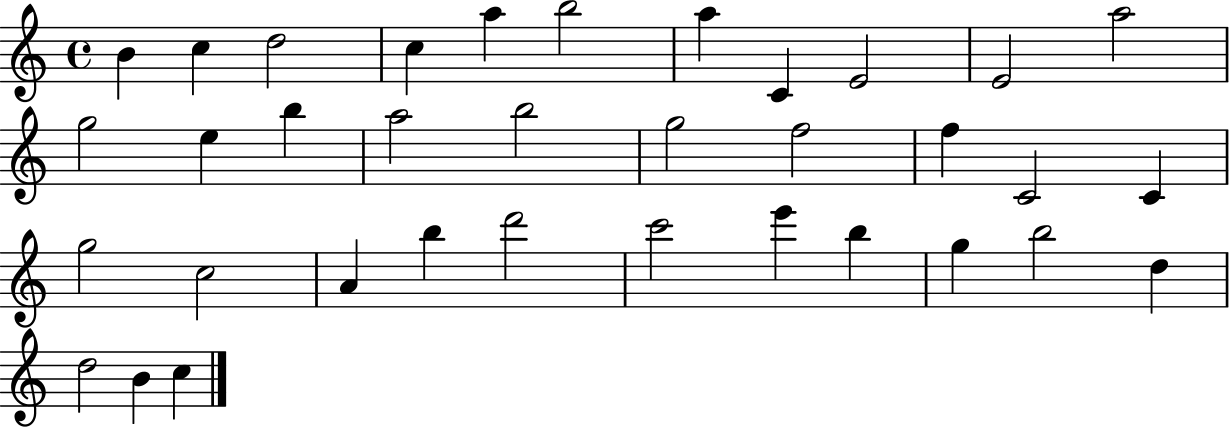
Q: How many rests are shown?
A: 0